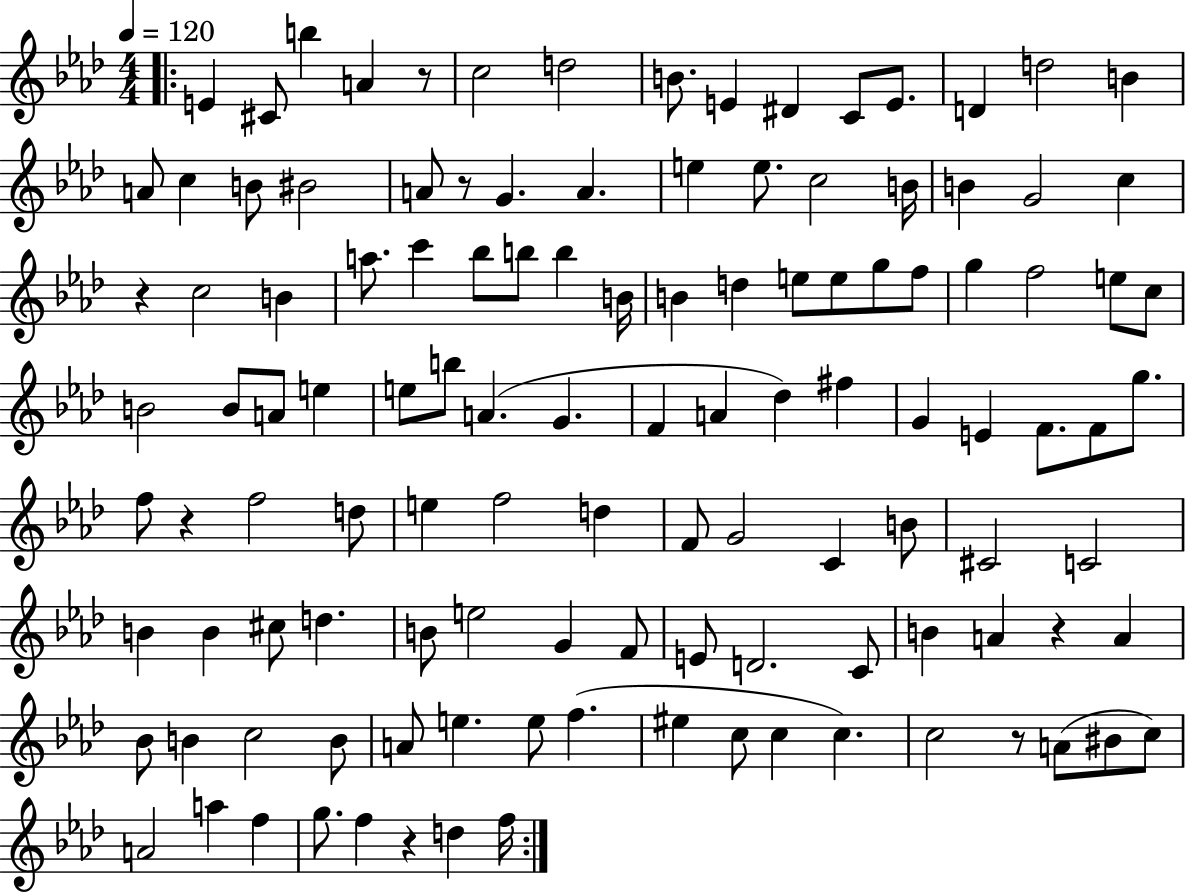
E4/q C#4/e B5/q A4/q R/e C5/h D5/h B4/e. E4/q D#4/q C4/e E4/e. D4/q D5/h B4/q A4/e C5/q B4/e B#4/h A4/e R/e G4/q. A4/q. E5/q E5/e. C5/h B4/s B4/q G4/h C5/q R/q C5/h B4/q A5/e. C6/q Bb5/e B5/e B5/q B4/s B4/q D5/q E5/e E5/e G5/e F5/e G5/q F5/h E5/e C5/e B4/h B4/e A4/e E5/q E5/e B5/e A4/q. G4/q. F4/q A4/q Db5/q F#5/q G4/q E4/q F4/e. F4/e G5/e. F5/e R/q F5/h D5/e E5/q F5/h D5/q F4/e G4/h C4/q B4/e C#4/h C4/h B4/q B4/q C#5/e D5/q. B4/e E5/h G4/q F4/e E4/e D4/h. C4/e B4/q A4/q R/q A4/q Bb4/e B4/q C5/h B4/e A4/e E5/q. E5/e F5/q. E#5/q C5/e C5/q C5/q. C5/h R/e A4/e B#4/e C5/e A4/h A5/q F5/q G5/e. F5/q R/q D5/q F5/s